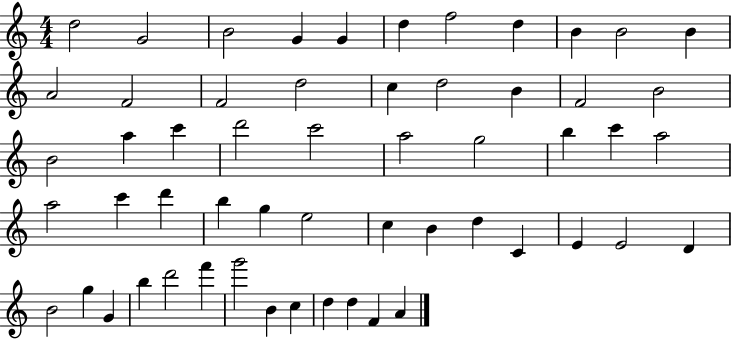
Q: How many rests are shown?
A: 0